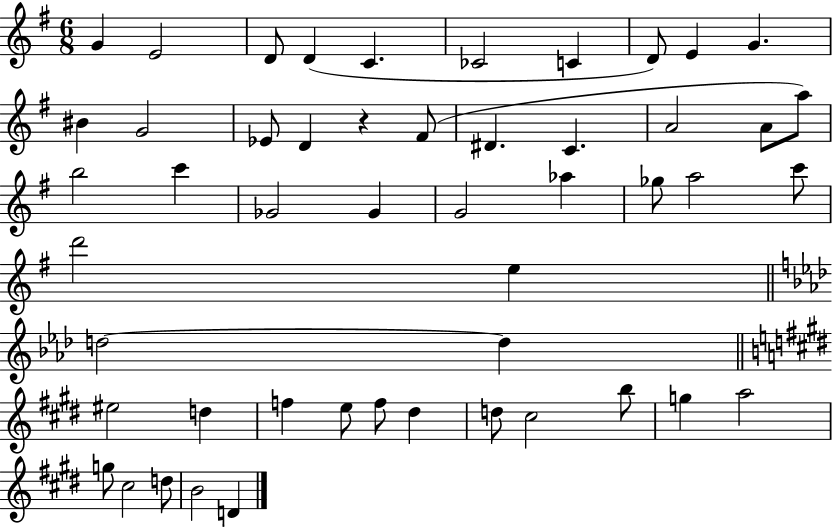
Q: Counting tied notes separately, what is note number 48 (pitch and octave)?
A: B4